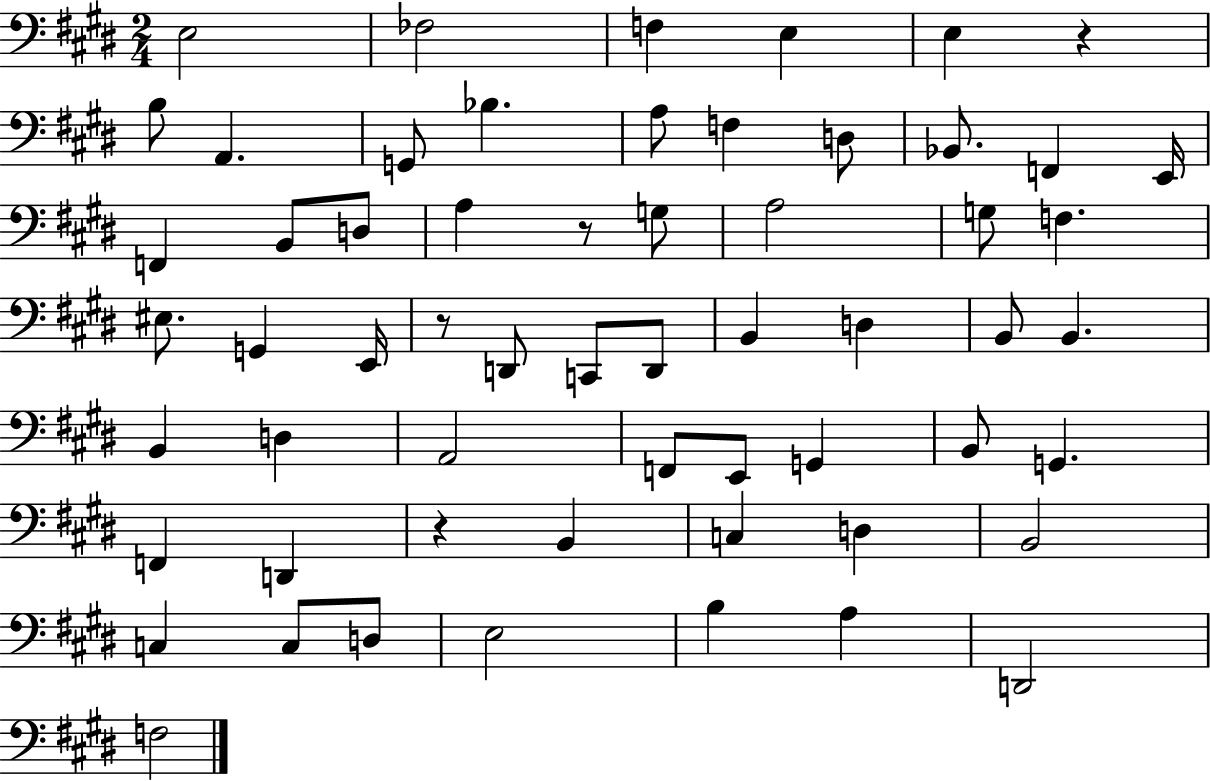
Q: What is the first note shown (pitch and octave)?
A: E3